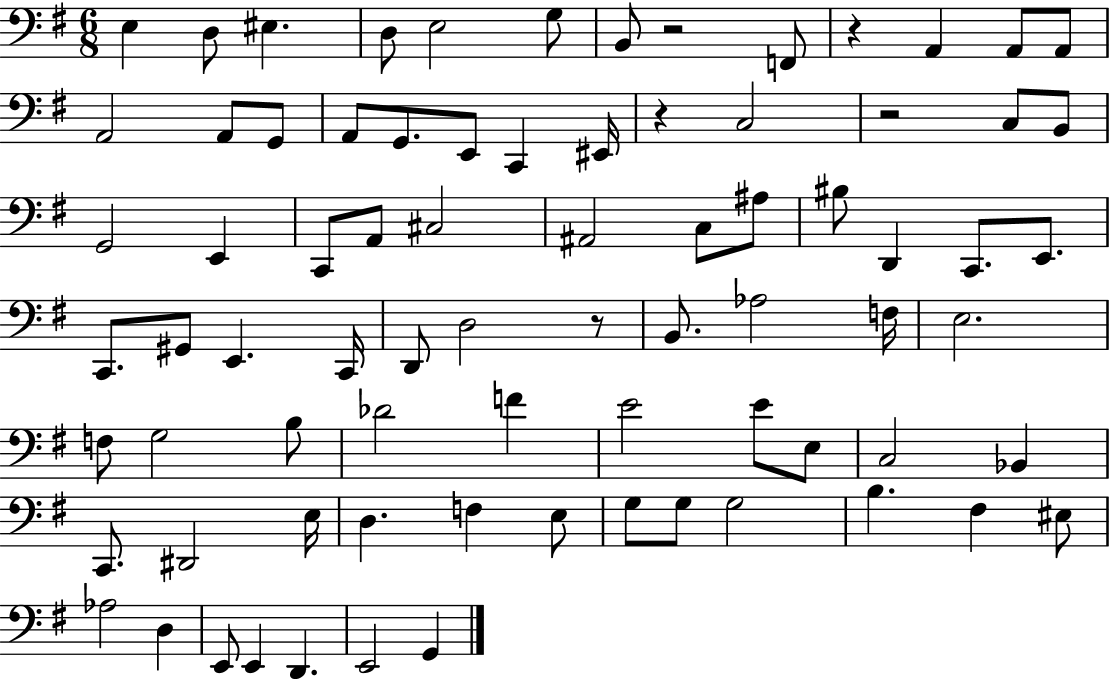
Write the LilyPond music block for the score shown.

{
  \clef bass
  \numericTimeSignature
  \time 6/8
  \key g \major
  e4 d8 eis4. | d8 e2 g8 | b,8 r2 f,8 | r4 a,4 a,8 a,8 | \break a,2 a,8 g,8 | a,8 g,8. e,8 c,4 eis,16 | r4 c2 | r2 c8 b,8 | \break g,2 e,4 | c,8 a,8 cis2 | ais,2 c8 ais8 | bis8 d,4 c,8. e,8. | \break c,8. gis,8 e,4. c,16 | d,8 d2 r8 | b,8. aes2 f16 | e2. | \break f8 g2 b8 | des'2 f'4 | e'2 e'8 e8 | c2 bes,4 | \break c,8. dis,2 e16 | d4. f4 e8 | g8 g8 g2 | b4. fis4 eis8 | \break aes2 d4 | e,8 e,4 d,4. | e,2 g,4 | \bar "|."
}